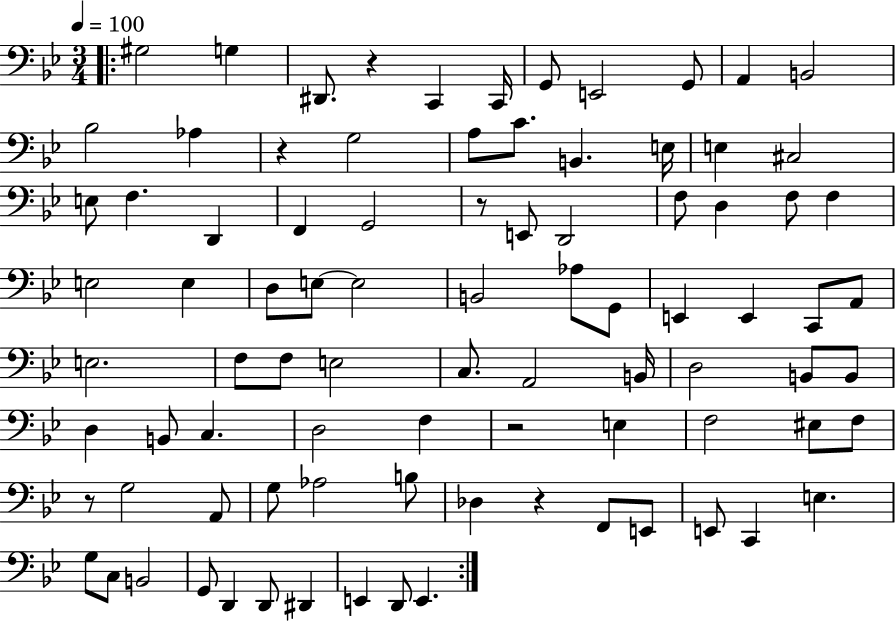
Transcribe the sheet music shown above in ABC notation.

X:1
T:
M:3/4
L:1/8
Q:1/4=100
K:Bb clef=bass
|: ^G,4 =G,2 | ^D,,3/2 z2 C,,2 C,,/2 | G,, =E,,4 G,, | A,,2 =B,,4 |
B,4 _A,2 | z2 G,4 | A, C3/2 =B,,3 =E,/2 | =E,2 ^C,4 |
=E, F,3 D,,2 | F,,2 G,,4 | z =E,, D,,4 | F, D,2 F, F,2 |
=E,4 =E,2 | D, =E,- =E,4 | =B,,4 _A, G,, | =E,,2 =E,,2 C,, A,, |
=E,6 | F, F, =E,4 | C,3/2 A,,4 =B,,/2 | D,4 =B,, =B,, |
D,2 =B,, C,3 | D,4 F,2 | z4 =E,2 | F,4 ^E, F, |
z G,4 A,, | G, _A,4 =B, | _D,2 z2 F,, =E,, | =E,, C,,2 =E,3 |
G, C, =B,,4 | G,, D,,2 D,, ^D,,2 | =E,,2 D,, =E,,3 :|